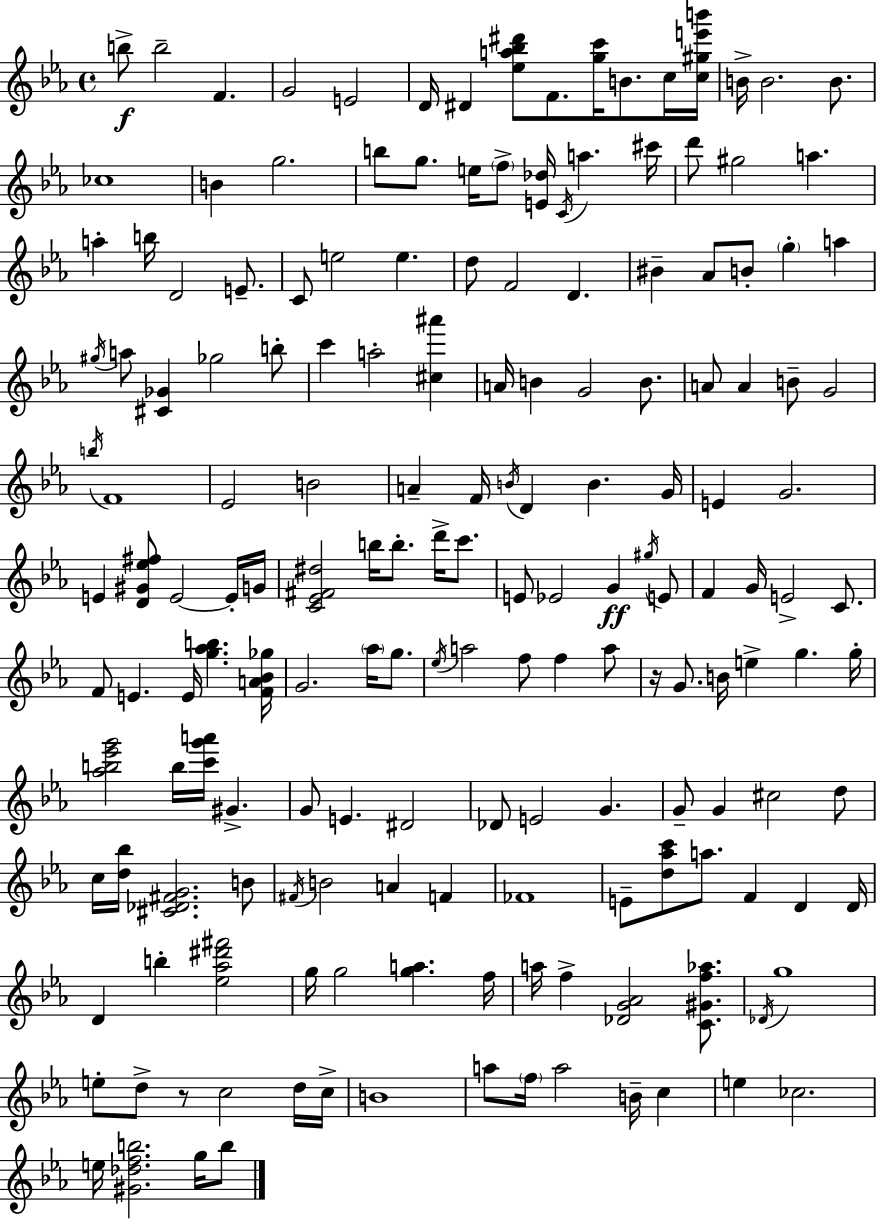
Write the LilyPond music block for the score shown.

{
  \clef treble
  \time 4/4
  \defaultTimeSignature
  \key c \minor
  b''8->\f b''2-- f'4. | g'2 e'2 | d'16 dis'4 <ees'' a'' bes'' dis'''>8 f'8. <g'' c'''>16 b'8. c''16 <c'' gis'' e''' b'''>16 | b'16-> b'2. b'8. | \break ces''1 | b'4 g''2. | b''8 g''8. e''16 \parenthesize f''8-> <e' des''>16 \acciaccatura { c'16 } a''4. cis'''16 | d'''8 gis''2 a''4. | \break a''4-. b''16 d'2 e'8.-- | c'8 e''2 e''4. | d''8 f'2 d'4. | bis'4-- aes'8 b'8-. \parenthesize g''4-. a''4 | \break \acciaccatura { gis''16 } a''8 <cis' ges'>4 ges''2 b''8-. | c'''4 a''2-. <cis'' ais'''>4 | a'16 b'4 g'2 b'8. | a'8 a'4 b'8-- g'2 | \break \acciaccatura { b''16 } f'1 | ees'2 b'2 | a'4-- f'16 \acciaccatura { b'16 } d'4 b'4. g'16 | e'4 g'2. | \break e'4 <d' gis' ees'' fis''>8 e'2~ e'16-. g'16 | <c' ees' fis' dis''>2 b''16 b''8.-. d'''16-> c'''8. | e'8 ees'2 g'4\ff \acciaccatura { gis''16 } e'8 | f'4 g'16 e'2-> c'8. | \break f'8 e'4. e'16 <g'' aes'' b''>4. <f' a' bes' ges''>16 | g'2. \parenthesize aes''16 g''8. | \acciaccatura { ees''16 } a''2 f''8 f''4 a''8 | r16 g'8. b'16 e''4-> g''4. g''16-. | \break <aes'' b'' ees''' g'''>2 b''16 <c''' g''' a'''>16 gis'4.-> | g'8 e'4. dis'2 | des'8 e'2 g'4. | g'8-- g'4 cis''2 d''8 | \break c''16 <d'' bes''>16 <cis' des' fis' g'>2. b'8 | \acciaccatura { fis'16 } b'2 a'4 f'4 | fes'1 | e'8-- <d'' aes'' c'''>8 a''8. f'4 d'4 d'16 | \break d'4 b''4-. <ees'' aes'' dis''' fis'''>2 | g''16 g''2 <g'' a''>4. f''16 | a''16 f''4-> <des' g' aes'>2 <c' gis' f'' aes''>8. | \acciaccatura { des'16 } g''1 | \break e''8-. d''8-> r8 c''2 d''16 c''16-> | b'1 | a''8 \parenthesize f''16 a''2 b'16-- c''4 | e''4 ces''2. | \break e''16 <gis' des'' f'' b''>2. g''16 b''8 | \bar "|."
}